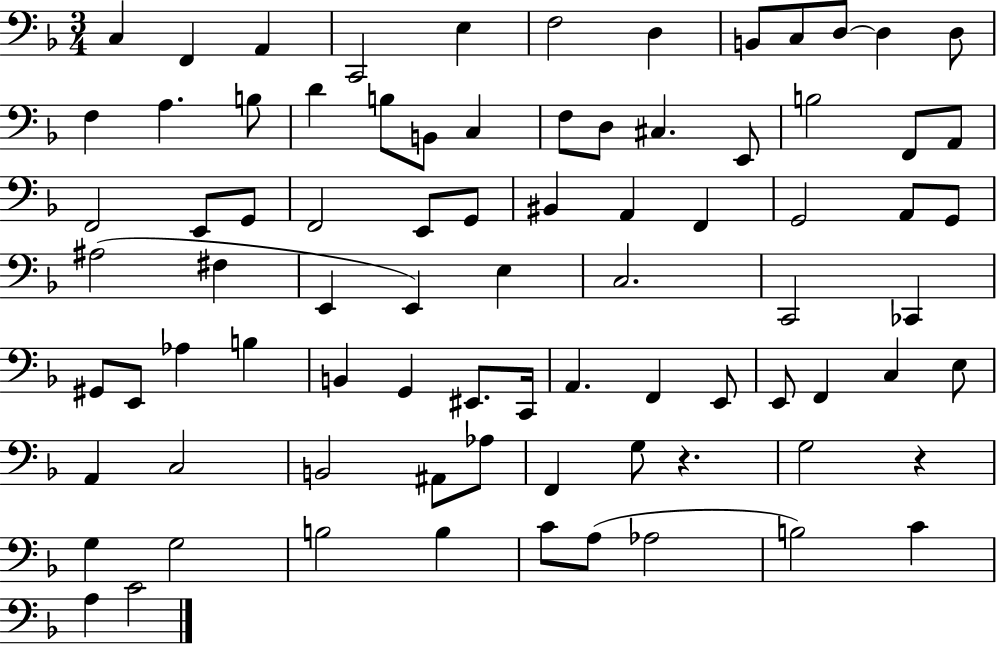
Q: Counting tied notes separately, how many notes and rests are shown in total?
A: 82